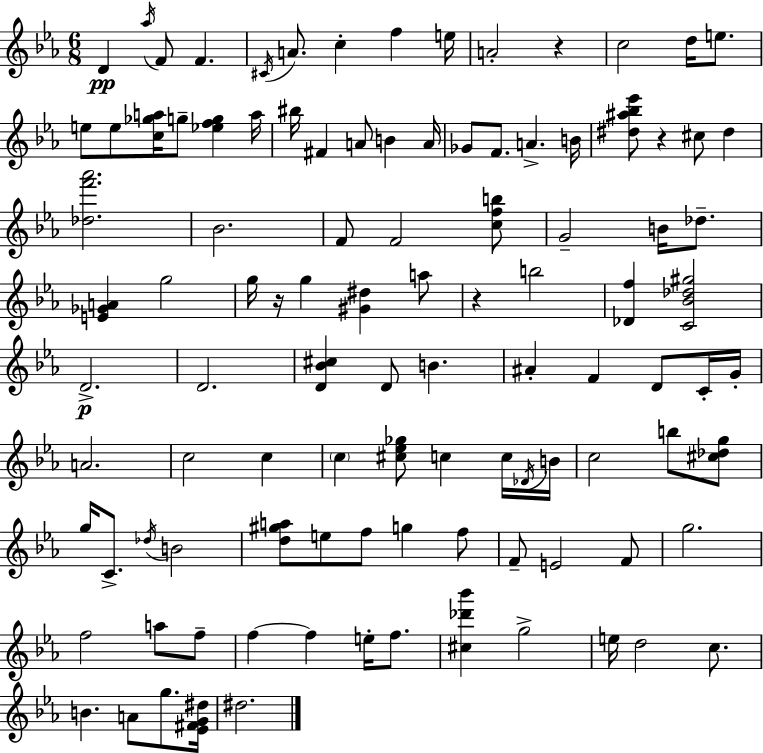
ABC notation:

X:1
T:
M:6/8
L:1/8
K:Cm
!pp!D2 {/a/2} F F3 | {/^C/2} =A3/2 .=c2 f2 =e/2 | .=A4 z2 | c4 d/2 =e3/2 |
=e =e [c_g=a]/2 !tenuto!=g [_ef=g]2 =a/2 | ^b/2 ^F2 =A =B2 =A/2 | _G F3/2 !accent!=A3 =B/2 | [^d^abe'] z2 ^c ^d2 |
[_df'a']6 | B6 | F F4 [cf=b] | !tenuto!G4 =B/2 !tenuto!_d3/2 |
[=E_G=A]2 =g4 | g/2 z/2 g2 [^G^d]2 =a | z2 =b4 | [_Df]2 [CB_d^g]4 |
!p!!accent!D6 | D6 | [DB^c]2 D =B3 | .^A2 F2 D .C/2 .G/2 |
=A6 | c4 c2 | c2 [^ce_g] =c2 =c/2 {/_D/2} =B/2 | c4 =b [^c_dg] |
g/2 !accent!C3/2 {/_d/2} =B4 | [d^g=a] =e f =g2 f | !tenuto!F =E4 F | g6 |
f4 =a !tenuto!f | f2- f2 .=e/2 f3/2 | [^c_d'b']2 !accent!g4 | =e/2 d4 c3/2 |
=B3 =A g3/2 [E^FG^d]/2 | ^d6 |]